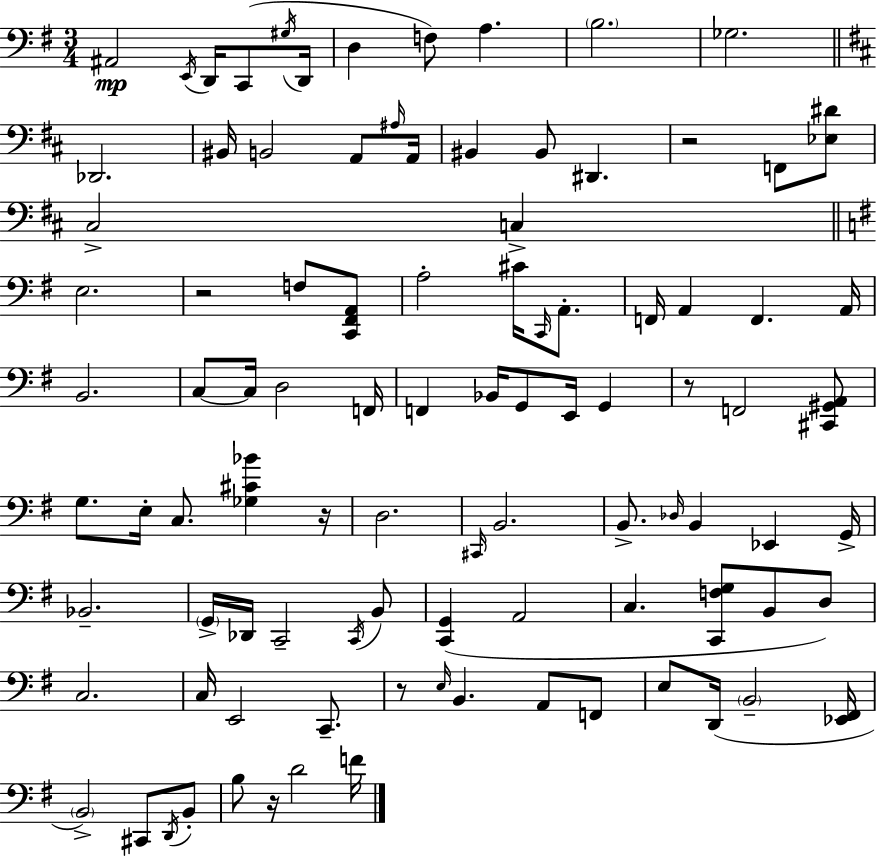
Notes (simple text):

A#2/h {E2/s} D2/s C2/e {G#3/s} D2/s D3/q F3/e A3/q. B3/h. Gb3/h. Db2/h. B#2/s B2/h A2/e {A#3/s} A2/s B#2/q B#2/e D#2/q. R/h F2/e [Eb3,D#4]/e C#3/h C3/q E3/h. R/h F3/e [C2,F#2,A2]/e A3/h C#4/s {C2/s} A2/e. F2/s A2/q F2/q. A2/s B2/h. C3/e C3/s D3/h F2/s F2/q Bb2/s G2/e E2/s G2/q R/e F2/h [C#2,G#2,A2]/e G3/e. E3/s C3/e. [Gb3,C#4,Bb4]/q R/s D3/h. {C#2/s} B2/h. B2/e. {Db3/s} B2/q Eb2/q G2/s Bb2/h. G2/s Db2/s C2/h {C2/s} B2/e [C2,G2]/q A2/h C3/q. [C2,F3,G3]/e B2/e D3/e C3/h. C3/s E2/h C2/e. R/e {E3/s} B2/q. A2/e F2/e E3/e D2/s B2/h [Eb2,F#2]/s B2/h C#2/e {D2/s} B2/e B3/e R/s D4/h F4/s